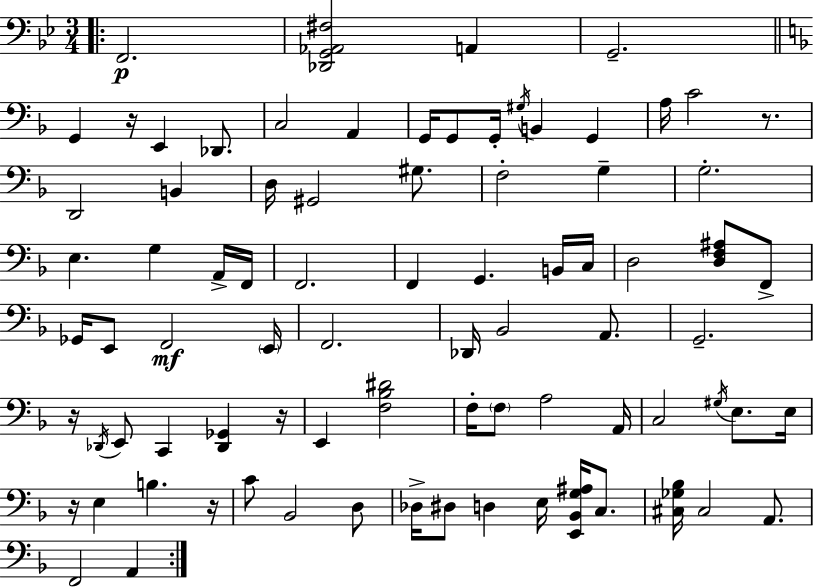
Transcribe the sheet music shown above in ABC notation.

X:1
T:
M:3/4
L:1/8
K:Gm clef=bass
|: !p!F,,6 | [_D,,G,,_A,,^F,]4 =A,,2 | !tenuto!G,,6 ||
K:Dm clef=bass
G,,2 z/2 E,,2 _D,,3/2 | C,4 A,,2 | G,,/2 G,, .G,,/2 {/^G,/2} =B,,2 =G,,2 | A,/2 C4 z3/2 |
D,,4 =B,,2 | D,/2 ^G,,4 ^G,3/2 | .F,4 !tenuto!G,2 | .G,6 |
E,3 G,2 !accent!A,,/2 F,,/2 | F,,6 | F,,2 G,,3 =B,,/2 C,/2 | D,4 [D,F,^A,] !accent!F,, |
_G,,/2 E,, !mf!F,,4 E,,/2 | F,,6 | _D,,/2 B,,4 A,,3/2 | !tenuto!G,,6 |
z/2 {/_D,,/2} E,, C,,2 [_D,,_G,,]2 z/2 | E,,2 [F,B,^D]4 | .F,/2 F, A,4 A,,/2 | C,4 {/^G,/2} E,3/2 E,/2 |
z/2 E,2 =B,3 z/2 | C B,,4 D, | !accent!_D,/2 ^D, =D,2 E,/2 [E,,B,,G,^A,]/2 C,3/2 | [^C,_G,B,]/2 ^C,4 A,,3/2 |
F,,4 A,,2 :|